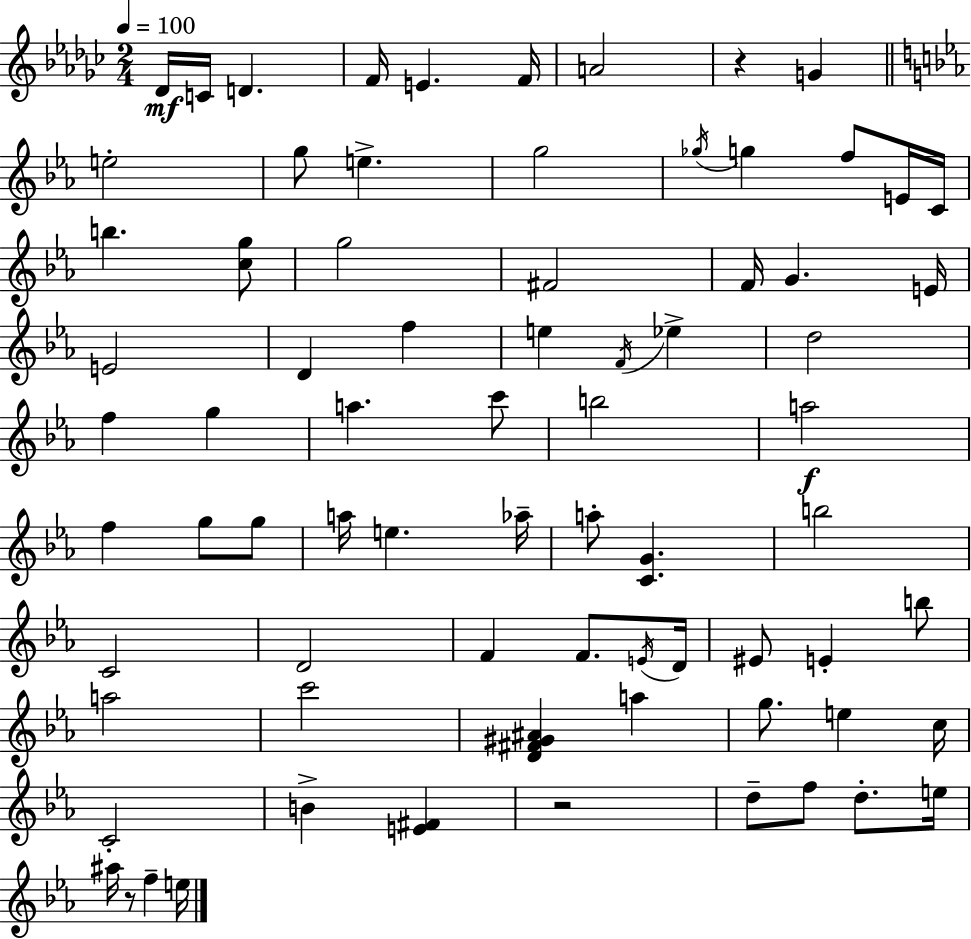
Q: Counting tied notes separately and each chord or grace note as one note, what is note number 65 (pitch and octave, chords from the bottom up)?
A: [E4,F#4]